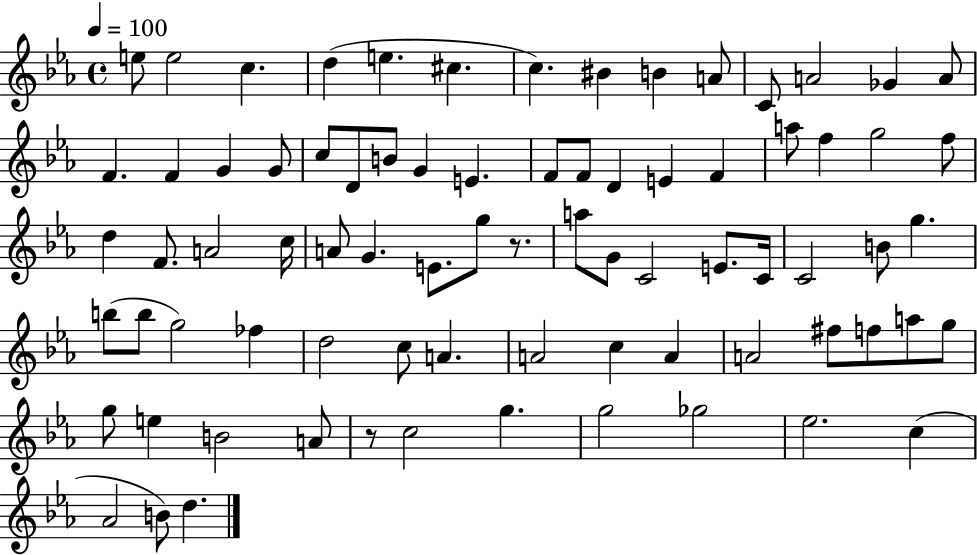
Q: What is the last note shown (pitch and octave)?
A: D5